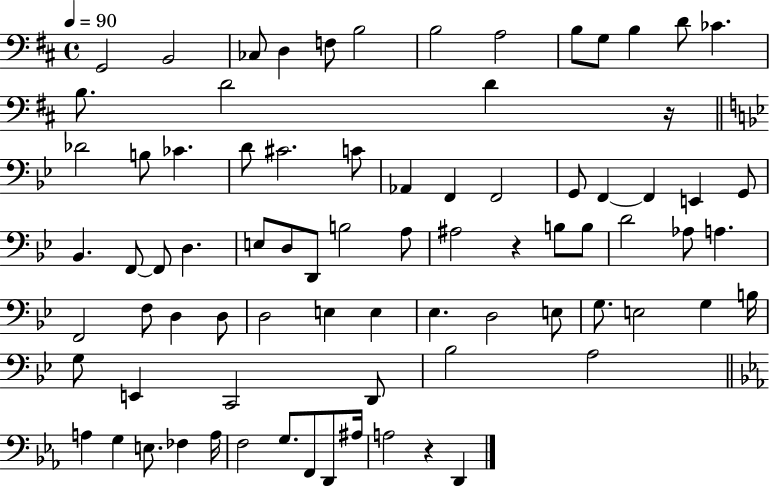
X:1
T:
M:C
L:1/8
Q:1/4=90
K:D clef=bass
G,,4 B,,4 | _C, D,2 =F, B,4 | B,4 A,4 | B, G, B,2 D _C3 |
B,3/2 D4 D2 z/2 ||
K:Bb clef=bass
_D4 =B, _C3 | D ^C6 =C | _A,,2 F,,2 F,,4 | G,, F,,2- F,,2 =E,,2 G,, |
B,,3 F,,- F,, D,3 | =E, D, D,, =B,4 A, | ^A,4 z2 =B, =B, | D4 _A, =A,3 |
F,,4 F, D,2 D, | D,4 =E,2 =E,2 | E,3 D,4 =E, | G,3/2 =E,4 G,2 =B,/2 |
G, =E,,2 C,,4 D,, | B,4 A,4 ||
K:Eb clef=bass
=A,2 G,2 =E,3/2 _F,2 =A,/2 | F,4 G,3/2 F,, D,, ^A,/2 | =A,4 z2 D,,2 |]